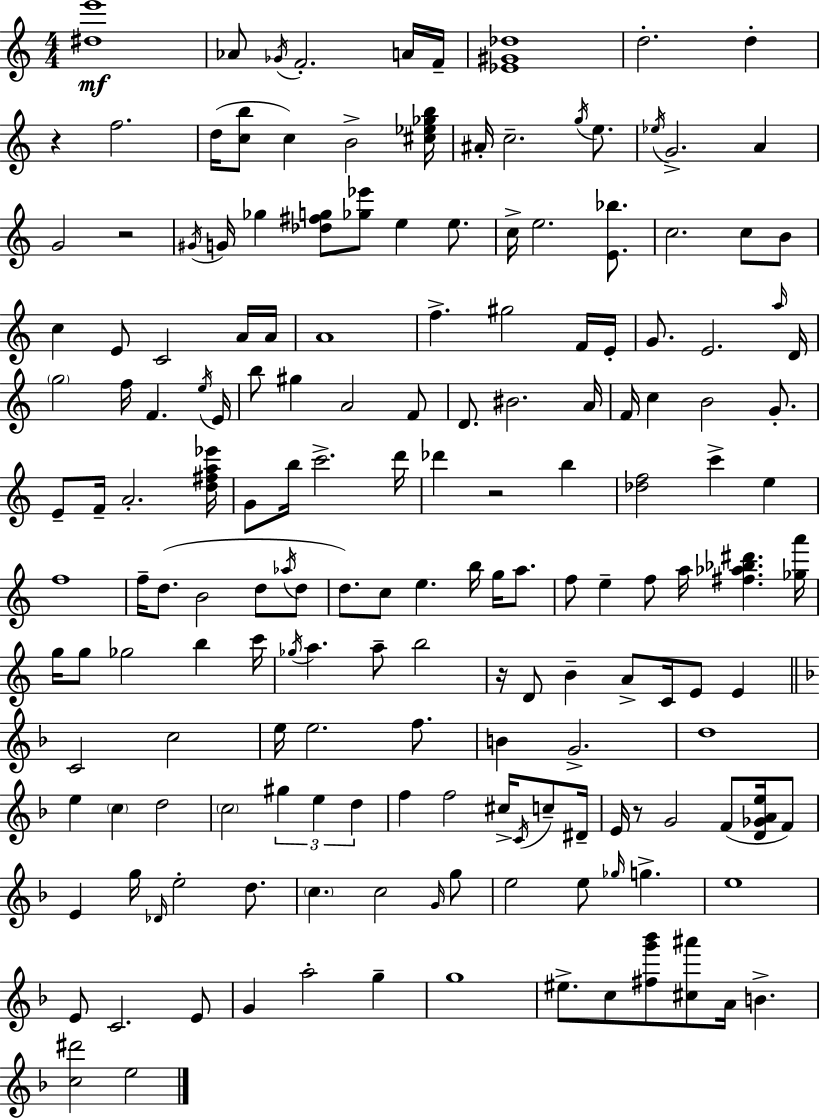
[D#5,E6]/w Ab4/e {Gb4/s} F4/h. A4/s F4/s [Eb4,G#4,Db5]/w D5/h. D5/q R/q F5/h. D5/s [C5,B5]/e C5/q B4/h [C#5,Eb5,Gb5,B5]/s A#4/s C5/h. {G5/s} E5/e. {Eb5/s} G4/h. A4/q G4/h R/h {G#4/s} G4/s Gb5/q [Db5,F#5,G5]/e [Gb5,Eb6]/e E5/q E5/e. C5/s E5/h. [E4,Bb5]/e. C5/h. C5/e B4/e C5/q E4/e C4/h A4/s A4/s A4/w F5/q. G#5/h F4/s E4/s G4/e. E4/h. {A5/s} D4/s G5/h F5/s F4/q. {E5/s} E4/s B5/e G#5/q A4/h F4/e D4/e. B#4/h. A4/s F4/s C5/q B4/h G4/e. E4/e F4/s A4/h. [D5,F#5,A5,Eb6]/s G4/e B5/s C6/h. D6/s Db6/q R/h B5/q [Db5,F5]/h C6/q E5/q F5/w F5/s D5/e. B4/h D5/e {Ab5/s} D5/e D5/e. C5/e E5/q. B5/s G5/s A5/e. F5/e E5/q F5/e A5/s [F#5,Ab5,Bb5,D#6]/q. [Gb5,A6]/s G5/s G5/e Gb5/h B5/q C6/s {Gb5/s} A5/q. A5/e B5/h R/s D4/e B4/q A4/e C4/s E4/e E4/q C4/h C5/h E5/s E5/h. F5/e. B4/q G4/h. D5/w E5/q C5/q D5/h C5/h 3(G#5/q E5/q D5/q) F5/q F5/h C#5/s {C4/s} C5/e D#4/s E4/s R/e G4/h F4/e [D4,Gb4,A4,E5]/s F4/e E4/q G5/s {Db4/s} E5/h D5/e. C5/q. C5/h {G4/s} G5/e E5/h E5/e {Gb5/s} G5/q. E5/w E4/e C4/h. E4/e G4/q A5/h G5/q G5/w E#5/e. C5/e [F#5,G6,Bb6]/e [C#5,A#6]/e A4/s B4/q. [C5,D#6]/h E5/h